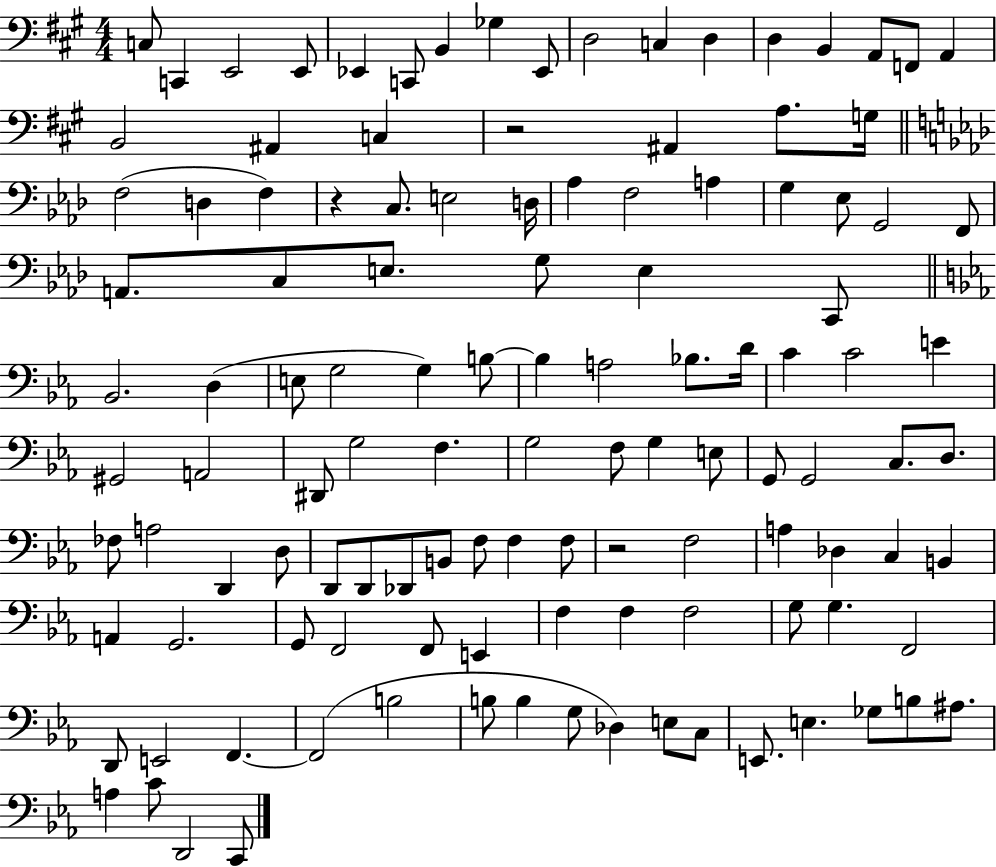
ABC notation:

X:1
T:
M:4/4
L:1/8
K:A clef=bass
=C, =C,,2 E,,4 E,, | _E,,2 =C,, B,,2 _G,2 _E,, | D,4 =C,2 D,2 | D,2 B,,2 A,, =F,, A,,2 |
B,,4 ^A,,2 =C,2 | z4 ^A,,2 =A,3/2 =G,/2 ||
K:Fm clef=bass
(F,4 =D,2 F,2) | z2 C,3/2 =E,4 =D,/2 | A,2 F,4 =A,2 | G,2 E, G,,4 F,, |
=A,,3/2 C, =E,3/2 G, =E,2 C,, ||
K:Eb clef=bass
B,,6 (D,2 | =E, G,4 G,2) =B,- | =B,2 =A,4 _B,3/2 D/2 | C2 C4 =E2 |
^G,,4 =A,,4 | ^D,, G,4 F,3 | G,4 F, G,2 =E, | G,, G,,4 C,3/2 D,3/2 |
_F, =A,4 D,,2 D, | D,, D,, _D,, =B,, F, F,2 F, | z4 F,4 | =A,2 _D,2 C,2 =B,,2 |
=A,,2 G,,6 | G,, F,,4 F,, =E,,2 | F,2 F,2 F,4 | G, G,3 F,,4 |
D,, =E,,4 F,,3- | (F,,4 =B,4 | =B, =B,2 G, _D,2) =E, C, | =E,,3/2 =E,3 _G, =B, ^A,3/2 |
=A,2 C D,,4 C,, |]